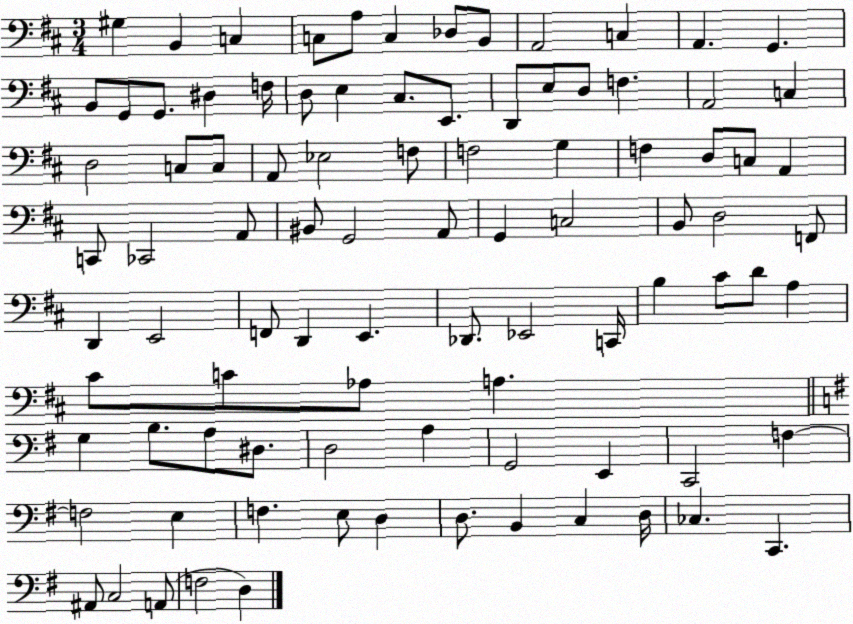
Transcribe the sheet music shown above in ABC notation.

X:1
T:
M:3/4
L:1/8
K:D clef=bass
^G,2 B,,2 =C,2 | =C, A, =C,2 _D, B,, | A,,4 =C,2 | A,,3 G,,3 |
B,, G,, G,,3/2 ^D,2 =F,/2 | D, E,2 C,3/2 E,,3/2 | D,, E, D, =F,3 | A,,4 =C,2 |
D,4 =C, =C, | A,, _E,4 =F, | =F,4 G,2 | =F,2 D, =C, A,,2 |
=C,, _C,,4 A,, | ^B,, G,,4 A,, | G,,2 =C,4 | B,, D,4 =F,, |
D,,2 E,,4 | =F,, D,,2 E,,3 | _D,,3/2 _E,,4 =C,,/2 | B,2 C D A,2 |
C =C _A, =A,3 ||
K:Em clef=bass
G,2 B,3/2 A, ^D,3/2 | D,4 A,2 | G,,4 E,,2 | C,,4 =F,2- |
=F,4 E,2 | =F,3 E, D,2 | D,3/2 B,,2 C,2 D,/2 | _C,3 =C,,3 |
^A,, C,4 (=A,, | =F,4 D,2) |]